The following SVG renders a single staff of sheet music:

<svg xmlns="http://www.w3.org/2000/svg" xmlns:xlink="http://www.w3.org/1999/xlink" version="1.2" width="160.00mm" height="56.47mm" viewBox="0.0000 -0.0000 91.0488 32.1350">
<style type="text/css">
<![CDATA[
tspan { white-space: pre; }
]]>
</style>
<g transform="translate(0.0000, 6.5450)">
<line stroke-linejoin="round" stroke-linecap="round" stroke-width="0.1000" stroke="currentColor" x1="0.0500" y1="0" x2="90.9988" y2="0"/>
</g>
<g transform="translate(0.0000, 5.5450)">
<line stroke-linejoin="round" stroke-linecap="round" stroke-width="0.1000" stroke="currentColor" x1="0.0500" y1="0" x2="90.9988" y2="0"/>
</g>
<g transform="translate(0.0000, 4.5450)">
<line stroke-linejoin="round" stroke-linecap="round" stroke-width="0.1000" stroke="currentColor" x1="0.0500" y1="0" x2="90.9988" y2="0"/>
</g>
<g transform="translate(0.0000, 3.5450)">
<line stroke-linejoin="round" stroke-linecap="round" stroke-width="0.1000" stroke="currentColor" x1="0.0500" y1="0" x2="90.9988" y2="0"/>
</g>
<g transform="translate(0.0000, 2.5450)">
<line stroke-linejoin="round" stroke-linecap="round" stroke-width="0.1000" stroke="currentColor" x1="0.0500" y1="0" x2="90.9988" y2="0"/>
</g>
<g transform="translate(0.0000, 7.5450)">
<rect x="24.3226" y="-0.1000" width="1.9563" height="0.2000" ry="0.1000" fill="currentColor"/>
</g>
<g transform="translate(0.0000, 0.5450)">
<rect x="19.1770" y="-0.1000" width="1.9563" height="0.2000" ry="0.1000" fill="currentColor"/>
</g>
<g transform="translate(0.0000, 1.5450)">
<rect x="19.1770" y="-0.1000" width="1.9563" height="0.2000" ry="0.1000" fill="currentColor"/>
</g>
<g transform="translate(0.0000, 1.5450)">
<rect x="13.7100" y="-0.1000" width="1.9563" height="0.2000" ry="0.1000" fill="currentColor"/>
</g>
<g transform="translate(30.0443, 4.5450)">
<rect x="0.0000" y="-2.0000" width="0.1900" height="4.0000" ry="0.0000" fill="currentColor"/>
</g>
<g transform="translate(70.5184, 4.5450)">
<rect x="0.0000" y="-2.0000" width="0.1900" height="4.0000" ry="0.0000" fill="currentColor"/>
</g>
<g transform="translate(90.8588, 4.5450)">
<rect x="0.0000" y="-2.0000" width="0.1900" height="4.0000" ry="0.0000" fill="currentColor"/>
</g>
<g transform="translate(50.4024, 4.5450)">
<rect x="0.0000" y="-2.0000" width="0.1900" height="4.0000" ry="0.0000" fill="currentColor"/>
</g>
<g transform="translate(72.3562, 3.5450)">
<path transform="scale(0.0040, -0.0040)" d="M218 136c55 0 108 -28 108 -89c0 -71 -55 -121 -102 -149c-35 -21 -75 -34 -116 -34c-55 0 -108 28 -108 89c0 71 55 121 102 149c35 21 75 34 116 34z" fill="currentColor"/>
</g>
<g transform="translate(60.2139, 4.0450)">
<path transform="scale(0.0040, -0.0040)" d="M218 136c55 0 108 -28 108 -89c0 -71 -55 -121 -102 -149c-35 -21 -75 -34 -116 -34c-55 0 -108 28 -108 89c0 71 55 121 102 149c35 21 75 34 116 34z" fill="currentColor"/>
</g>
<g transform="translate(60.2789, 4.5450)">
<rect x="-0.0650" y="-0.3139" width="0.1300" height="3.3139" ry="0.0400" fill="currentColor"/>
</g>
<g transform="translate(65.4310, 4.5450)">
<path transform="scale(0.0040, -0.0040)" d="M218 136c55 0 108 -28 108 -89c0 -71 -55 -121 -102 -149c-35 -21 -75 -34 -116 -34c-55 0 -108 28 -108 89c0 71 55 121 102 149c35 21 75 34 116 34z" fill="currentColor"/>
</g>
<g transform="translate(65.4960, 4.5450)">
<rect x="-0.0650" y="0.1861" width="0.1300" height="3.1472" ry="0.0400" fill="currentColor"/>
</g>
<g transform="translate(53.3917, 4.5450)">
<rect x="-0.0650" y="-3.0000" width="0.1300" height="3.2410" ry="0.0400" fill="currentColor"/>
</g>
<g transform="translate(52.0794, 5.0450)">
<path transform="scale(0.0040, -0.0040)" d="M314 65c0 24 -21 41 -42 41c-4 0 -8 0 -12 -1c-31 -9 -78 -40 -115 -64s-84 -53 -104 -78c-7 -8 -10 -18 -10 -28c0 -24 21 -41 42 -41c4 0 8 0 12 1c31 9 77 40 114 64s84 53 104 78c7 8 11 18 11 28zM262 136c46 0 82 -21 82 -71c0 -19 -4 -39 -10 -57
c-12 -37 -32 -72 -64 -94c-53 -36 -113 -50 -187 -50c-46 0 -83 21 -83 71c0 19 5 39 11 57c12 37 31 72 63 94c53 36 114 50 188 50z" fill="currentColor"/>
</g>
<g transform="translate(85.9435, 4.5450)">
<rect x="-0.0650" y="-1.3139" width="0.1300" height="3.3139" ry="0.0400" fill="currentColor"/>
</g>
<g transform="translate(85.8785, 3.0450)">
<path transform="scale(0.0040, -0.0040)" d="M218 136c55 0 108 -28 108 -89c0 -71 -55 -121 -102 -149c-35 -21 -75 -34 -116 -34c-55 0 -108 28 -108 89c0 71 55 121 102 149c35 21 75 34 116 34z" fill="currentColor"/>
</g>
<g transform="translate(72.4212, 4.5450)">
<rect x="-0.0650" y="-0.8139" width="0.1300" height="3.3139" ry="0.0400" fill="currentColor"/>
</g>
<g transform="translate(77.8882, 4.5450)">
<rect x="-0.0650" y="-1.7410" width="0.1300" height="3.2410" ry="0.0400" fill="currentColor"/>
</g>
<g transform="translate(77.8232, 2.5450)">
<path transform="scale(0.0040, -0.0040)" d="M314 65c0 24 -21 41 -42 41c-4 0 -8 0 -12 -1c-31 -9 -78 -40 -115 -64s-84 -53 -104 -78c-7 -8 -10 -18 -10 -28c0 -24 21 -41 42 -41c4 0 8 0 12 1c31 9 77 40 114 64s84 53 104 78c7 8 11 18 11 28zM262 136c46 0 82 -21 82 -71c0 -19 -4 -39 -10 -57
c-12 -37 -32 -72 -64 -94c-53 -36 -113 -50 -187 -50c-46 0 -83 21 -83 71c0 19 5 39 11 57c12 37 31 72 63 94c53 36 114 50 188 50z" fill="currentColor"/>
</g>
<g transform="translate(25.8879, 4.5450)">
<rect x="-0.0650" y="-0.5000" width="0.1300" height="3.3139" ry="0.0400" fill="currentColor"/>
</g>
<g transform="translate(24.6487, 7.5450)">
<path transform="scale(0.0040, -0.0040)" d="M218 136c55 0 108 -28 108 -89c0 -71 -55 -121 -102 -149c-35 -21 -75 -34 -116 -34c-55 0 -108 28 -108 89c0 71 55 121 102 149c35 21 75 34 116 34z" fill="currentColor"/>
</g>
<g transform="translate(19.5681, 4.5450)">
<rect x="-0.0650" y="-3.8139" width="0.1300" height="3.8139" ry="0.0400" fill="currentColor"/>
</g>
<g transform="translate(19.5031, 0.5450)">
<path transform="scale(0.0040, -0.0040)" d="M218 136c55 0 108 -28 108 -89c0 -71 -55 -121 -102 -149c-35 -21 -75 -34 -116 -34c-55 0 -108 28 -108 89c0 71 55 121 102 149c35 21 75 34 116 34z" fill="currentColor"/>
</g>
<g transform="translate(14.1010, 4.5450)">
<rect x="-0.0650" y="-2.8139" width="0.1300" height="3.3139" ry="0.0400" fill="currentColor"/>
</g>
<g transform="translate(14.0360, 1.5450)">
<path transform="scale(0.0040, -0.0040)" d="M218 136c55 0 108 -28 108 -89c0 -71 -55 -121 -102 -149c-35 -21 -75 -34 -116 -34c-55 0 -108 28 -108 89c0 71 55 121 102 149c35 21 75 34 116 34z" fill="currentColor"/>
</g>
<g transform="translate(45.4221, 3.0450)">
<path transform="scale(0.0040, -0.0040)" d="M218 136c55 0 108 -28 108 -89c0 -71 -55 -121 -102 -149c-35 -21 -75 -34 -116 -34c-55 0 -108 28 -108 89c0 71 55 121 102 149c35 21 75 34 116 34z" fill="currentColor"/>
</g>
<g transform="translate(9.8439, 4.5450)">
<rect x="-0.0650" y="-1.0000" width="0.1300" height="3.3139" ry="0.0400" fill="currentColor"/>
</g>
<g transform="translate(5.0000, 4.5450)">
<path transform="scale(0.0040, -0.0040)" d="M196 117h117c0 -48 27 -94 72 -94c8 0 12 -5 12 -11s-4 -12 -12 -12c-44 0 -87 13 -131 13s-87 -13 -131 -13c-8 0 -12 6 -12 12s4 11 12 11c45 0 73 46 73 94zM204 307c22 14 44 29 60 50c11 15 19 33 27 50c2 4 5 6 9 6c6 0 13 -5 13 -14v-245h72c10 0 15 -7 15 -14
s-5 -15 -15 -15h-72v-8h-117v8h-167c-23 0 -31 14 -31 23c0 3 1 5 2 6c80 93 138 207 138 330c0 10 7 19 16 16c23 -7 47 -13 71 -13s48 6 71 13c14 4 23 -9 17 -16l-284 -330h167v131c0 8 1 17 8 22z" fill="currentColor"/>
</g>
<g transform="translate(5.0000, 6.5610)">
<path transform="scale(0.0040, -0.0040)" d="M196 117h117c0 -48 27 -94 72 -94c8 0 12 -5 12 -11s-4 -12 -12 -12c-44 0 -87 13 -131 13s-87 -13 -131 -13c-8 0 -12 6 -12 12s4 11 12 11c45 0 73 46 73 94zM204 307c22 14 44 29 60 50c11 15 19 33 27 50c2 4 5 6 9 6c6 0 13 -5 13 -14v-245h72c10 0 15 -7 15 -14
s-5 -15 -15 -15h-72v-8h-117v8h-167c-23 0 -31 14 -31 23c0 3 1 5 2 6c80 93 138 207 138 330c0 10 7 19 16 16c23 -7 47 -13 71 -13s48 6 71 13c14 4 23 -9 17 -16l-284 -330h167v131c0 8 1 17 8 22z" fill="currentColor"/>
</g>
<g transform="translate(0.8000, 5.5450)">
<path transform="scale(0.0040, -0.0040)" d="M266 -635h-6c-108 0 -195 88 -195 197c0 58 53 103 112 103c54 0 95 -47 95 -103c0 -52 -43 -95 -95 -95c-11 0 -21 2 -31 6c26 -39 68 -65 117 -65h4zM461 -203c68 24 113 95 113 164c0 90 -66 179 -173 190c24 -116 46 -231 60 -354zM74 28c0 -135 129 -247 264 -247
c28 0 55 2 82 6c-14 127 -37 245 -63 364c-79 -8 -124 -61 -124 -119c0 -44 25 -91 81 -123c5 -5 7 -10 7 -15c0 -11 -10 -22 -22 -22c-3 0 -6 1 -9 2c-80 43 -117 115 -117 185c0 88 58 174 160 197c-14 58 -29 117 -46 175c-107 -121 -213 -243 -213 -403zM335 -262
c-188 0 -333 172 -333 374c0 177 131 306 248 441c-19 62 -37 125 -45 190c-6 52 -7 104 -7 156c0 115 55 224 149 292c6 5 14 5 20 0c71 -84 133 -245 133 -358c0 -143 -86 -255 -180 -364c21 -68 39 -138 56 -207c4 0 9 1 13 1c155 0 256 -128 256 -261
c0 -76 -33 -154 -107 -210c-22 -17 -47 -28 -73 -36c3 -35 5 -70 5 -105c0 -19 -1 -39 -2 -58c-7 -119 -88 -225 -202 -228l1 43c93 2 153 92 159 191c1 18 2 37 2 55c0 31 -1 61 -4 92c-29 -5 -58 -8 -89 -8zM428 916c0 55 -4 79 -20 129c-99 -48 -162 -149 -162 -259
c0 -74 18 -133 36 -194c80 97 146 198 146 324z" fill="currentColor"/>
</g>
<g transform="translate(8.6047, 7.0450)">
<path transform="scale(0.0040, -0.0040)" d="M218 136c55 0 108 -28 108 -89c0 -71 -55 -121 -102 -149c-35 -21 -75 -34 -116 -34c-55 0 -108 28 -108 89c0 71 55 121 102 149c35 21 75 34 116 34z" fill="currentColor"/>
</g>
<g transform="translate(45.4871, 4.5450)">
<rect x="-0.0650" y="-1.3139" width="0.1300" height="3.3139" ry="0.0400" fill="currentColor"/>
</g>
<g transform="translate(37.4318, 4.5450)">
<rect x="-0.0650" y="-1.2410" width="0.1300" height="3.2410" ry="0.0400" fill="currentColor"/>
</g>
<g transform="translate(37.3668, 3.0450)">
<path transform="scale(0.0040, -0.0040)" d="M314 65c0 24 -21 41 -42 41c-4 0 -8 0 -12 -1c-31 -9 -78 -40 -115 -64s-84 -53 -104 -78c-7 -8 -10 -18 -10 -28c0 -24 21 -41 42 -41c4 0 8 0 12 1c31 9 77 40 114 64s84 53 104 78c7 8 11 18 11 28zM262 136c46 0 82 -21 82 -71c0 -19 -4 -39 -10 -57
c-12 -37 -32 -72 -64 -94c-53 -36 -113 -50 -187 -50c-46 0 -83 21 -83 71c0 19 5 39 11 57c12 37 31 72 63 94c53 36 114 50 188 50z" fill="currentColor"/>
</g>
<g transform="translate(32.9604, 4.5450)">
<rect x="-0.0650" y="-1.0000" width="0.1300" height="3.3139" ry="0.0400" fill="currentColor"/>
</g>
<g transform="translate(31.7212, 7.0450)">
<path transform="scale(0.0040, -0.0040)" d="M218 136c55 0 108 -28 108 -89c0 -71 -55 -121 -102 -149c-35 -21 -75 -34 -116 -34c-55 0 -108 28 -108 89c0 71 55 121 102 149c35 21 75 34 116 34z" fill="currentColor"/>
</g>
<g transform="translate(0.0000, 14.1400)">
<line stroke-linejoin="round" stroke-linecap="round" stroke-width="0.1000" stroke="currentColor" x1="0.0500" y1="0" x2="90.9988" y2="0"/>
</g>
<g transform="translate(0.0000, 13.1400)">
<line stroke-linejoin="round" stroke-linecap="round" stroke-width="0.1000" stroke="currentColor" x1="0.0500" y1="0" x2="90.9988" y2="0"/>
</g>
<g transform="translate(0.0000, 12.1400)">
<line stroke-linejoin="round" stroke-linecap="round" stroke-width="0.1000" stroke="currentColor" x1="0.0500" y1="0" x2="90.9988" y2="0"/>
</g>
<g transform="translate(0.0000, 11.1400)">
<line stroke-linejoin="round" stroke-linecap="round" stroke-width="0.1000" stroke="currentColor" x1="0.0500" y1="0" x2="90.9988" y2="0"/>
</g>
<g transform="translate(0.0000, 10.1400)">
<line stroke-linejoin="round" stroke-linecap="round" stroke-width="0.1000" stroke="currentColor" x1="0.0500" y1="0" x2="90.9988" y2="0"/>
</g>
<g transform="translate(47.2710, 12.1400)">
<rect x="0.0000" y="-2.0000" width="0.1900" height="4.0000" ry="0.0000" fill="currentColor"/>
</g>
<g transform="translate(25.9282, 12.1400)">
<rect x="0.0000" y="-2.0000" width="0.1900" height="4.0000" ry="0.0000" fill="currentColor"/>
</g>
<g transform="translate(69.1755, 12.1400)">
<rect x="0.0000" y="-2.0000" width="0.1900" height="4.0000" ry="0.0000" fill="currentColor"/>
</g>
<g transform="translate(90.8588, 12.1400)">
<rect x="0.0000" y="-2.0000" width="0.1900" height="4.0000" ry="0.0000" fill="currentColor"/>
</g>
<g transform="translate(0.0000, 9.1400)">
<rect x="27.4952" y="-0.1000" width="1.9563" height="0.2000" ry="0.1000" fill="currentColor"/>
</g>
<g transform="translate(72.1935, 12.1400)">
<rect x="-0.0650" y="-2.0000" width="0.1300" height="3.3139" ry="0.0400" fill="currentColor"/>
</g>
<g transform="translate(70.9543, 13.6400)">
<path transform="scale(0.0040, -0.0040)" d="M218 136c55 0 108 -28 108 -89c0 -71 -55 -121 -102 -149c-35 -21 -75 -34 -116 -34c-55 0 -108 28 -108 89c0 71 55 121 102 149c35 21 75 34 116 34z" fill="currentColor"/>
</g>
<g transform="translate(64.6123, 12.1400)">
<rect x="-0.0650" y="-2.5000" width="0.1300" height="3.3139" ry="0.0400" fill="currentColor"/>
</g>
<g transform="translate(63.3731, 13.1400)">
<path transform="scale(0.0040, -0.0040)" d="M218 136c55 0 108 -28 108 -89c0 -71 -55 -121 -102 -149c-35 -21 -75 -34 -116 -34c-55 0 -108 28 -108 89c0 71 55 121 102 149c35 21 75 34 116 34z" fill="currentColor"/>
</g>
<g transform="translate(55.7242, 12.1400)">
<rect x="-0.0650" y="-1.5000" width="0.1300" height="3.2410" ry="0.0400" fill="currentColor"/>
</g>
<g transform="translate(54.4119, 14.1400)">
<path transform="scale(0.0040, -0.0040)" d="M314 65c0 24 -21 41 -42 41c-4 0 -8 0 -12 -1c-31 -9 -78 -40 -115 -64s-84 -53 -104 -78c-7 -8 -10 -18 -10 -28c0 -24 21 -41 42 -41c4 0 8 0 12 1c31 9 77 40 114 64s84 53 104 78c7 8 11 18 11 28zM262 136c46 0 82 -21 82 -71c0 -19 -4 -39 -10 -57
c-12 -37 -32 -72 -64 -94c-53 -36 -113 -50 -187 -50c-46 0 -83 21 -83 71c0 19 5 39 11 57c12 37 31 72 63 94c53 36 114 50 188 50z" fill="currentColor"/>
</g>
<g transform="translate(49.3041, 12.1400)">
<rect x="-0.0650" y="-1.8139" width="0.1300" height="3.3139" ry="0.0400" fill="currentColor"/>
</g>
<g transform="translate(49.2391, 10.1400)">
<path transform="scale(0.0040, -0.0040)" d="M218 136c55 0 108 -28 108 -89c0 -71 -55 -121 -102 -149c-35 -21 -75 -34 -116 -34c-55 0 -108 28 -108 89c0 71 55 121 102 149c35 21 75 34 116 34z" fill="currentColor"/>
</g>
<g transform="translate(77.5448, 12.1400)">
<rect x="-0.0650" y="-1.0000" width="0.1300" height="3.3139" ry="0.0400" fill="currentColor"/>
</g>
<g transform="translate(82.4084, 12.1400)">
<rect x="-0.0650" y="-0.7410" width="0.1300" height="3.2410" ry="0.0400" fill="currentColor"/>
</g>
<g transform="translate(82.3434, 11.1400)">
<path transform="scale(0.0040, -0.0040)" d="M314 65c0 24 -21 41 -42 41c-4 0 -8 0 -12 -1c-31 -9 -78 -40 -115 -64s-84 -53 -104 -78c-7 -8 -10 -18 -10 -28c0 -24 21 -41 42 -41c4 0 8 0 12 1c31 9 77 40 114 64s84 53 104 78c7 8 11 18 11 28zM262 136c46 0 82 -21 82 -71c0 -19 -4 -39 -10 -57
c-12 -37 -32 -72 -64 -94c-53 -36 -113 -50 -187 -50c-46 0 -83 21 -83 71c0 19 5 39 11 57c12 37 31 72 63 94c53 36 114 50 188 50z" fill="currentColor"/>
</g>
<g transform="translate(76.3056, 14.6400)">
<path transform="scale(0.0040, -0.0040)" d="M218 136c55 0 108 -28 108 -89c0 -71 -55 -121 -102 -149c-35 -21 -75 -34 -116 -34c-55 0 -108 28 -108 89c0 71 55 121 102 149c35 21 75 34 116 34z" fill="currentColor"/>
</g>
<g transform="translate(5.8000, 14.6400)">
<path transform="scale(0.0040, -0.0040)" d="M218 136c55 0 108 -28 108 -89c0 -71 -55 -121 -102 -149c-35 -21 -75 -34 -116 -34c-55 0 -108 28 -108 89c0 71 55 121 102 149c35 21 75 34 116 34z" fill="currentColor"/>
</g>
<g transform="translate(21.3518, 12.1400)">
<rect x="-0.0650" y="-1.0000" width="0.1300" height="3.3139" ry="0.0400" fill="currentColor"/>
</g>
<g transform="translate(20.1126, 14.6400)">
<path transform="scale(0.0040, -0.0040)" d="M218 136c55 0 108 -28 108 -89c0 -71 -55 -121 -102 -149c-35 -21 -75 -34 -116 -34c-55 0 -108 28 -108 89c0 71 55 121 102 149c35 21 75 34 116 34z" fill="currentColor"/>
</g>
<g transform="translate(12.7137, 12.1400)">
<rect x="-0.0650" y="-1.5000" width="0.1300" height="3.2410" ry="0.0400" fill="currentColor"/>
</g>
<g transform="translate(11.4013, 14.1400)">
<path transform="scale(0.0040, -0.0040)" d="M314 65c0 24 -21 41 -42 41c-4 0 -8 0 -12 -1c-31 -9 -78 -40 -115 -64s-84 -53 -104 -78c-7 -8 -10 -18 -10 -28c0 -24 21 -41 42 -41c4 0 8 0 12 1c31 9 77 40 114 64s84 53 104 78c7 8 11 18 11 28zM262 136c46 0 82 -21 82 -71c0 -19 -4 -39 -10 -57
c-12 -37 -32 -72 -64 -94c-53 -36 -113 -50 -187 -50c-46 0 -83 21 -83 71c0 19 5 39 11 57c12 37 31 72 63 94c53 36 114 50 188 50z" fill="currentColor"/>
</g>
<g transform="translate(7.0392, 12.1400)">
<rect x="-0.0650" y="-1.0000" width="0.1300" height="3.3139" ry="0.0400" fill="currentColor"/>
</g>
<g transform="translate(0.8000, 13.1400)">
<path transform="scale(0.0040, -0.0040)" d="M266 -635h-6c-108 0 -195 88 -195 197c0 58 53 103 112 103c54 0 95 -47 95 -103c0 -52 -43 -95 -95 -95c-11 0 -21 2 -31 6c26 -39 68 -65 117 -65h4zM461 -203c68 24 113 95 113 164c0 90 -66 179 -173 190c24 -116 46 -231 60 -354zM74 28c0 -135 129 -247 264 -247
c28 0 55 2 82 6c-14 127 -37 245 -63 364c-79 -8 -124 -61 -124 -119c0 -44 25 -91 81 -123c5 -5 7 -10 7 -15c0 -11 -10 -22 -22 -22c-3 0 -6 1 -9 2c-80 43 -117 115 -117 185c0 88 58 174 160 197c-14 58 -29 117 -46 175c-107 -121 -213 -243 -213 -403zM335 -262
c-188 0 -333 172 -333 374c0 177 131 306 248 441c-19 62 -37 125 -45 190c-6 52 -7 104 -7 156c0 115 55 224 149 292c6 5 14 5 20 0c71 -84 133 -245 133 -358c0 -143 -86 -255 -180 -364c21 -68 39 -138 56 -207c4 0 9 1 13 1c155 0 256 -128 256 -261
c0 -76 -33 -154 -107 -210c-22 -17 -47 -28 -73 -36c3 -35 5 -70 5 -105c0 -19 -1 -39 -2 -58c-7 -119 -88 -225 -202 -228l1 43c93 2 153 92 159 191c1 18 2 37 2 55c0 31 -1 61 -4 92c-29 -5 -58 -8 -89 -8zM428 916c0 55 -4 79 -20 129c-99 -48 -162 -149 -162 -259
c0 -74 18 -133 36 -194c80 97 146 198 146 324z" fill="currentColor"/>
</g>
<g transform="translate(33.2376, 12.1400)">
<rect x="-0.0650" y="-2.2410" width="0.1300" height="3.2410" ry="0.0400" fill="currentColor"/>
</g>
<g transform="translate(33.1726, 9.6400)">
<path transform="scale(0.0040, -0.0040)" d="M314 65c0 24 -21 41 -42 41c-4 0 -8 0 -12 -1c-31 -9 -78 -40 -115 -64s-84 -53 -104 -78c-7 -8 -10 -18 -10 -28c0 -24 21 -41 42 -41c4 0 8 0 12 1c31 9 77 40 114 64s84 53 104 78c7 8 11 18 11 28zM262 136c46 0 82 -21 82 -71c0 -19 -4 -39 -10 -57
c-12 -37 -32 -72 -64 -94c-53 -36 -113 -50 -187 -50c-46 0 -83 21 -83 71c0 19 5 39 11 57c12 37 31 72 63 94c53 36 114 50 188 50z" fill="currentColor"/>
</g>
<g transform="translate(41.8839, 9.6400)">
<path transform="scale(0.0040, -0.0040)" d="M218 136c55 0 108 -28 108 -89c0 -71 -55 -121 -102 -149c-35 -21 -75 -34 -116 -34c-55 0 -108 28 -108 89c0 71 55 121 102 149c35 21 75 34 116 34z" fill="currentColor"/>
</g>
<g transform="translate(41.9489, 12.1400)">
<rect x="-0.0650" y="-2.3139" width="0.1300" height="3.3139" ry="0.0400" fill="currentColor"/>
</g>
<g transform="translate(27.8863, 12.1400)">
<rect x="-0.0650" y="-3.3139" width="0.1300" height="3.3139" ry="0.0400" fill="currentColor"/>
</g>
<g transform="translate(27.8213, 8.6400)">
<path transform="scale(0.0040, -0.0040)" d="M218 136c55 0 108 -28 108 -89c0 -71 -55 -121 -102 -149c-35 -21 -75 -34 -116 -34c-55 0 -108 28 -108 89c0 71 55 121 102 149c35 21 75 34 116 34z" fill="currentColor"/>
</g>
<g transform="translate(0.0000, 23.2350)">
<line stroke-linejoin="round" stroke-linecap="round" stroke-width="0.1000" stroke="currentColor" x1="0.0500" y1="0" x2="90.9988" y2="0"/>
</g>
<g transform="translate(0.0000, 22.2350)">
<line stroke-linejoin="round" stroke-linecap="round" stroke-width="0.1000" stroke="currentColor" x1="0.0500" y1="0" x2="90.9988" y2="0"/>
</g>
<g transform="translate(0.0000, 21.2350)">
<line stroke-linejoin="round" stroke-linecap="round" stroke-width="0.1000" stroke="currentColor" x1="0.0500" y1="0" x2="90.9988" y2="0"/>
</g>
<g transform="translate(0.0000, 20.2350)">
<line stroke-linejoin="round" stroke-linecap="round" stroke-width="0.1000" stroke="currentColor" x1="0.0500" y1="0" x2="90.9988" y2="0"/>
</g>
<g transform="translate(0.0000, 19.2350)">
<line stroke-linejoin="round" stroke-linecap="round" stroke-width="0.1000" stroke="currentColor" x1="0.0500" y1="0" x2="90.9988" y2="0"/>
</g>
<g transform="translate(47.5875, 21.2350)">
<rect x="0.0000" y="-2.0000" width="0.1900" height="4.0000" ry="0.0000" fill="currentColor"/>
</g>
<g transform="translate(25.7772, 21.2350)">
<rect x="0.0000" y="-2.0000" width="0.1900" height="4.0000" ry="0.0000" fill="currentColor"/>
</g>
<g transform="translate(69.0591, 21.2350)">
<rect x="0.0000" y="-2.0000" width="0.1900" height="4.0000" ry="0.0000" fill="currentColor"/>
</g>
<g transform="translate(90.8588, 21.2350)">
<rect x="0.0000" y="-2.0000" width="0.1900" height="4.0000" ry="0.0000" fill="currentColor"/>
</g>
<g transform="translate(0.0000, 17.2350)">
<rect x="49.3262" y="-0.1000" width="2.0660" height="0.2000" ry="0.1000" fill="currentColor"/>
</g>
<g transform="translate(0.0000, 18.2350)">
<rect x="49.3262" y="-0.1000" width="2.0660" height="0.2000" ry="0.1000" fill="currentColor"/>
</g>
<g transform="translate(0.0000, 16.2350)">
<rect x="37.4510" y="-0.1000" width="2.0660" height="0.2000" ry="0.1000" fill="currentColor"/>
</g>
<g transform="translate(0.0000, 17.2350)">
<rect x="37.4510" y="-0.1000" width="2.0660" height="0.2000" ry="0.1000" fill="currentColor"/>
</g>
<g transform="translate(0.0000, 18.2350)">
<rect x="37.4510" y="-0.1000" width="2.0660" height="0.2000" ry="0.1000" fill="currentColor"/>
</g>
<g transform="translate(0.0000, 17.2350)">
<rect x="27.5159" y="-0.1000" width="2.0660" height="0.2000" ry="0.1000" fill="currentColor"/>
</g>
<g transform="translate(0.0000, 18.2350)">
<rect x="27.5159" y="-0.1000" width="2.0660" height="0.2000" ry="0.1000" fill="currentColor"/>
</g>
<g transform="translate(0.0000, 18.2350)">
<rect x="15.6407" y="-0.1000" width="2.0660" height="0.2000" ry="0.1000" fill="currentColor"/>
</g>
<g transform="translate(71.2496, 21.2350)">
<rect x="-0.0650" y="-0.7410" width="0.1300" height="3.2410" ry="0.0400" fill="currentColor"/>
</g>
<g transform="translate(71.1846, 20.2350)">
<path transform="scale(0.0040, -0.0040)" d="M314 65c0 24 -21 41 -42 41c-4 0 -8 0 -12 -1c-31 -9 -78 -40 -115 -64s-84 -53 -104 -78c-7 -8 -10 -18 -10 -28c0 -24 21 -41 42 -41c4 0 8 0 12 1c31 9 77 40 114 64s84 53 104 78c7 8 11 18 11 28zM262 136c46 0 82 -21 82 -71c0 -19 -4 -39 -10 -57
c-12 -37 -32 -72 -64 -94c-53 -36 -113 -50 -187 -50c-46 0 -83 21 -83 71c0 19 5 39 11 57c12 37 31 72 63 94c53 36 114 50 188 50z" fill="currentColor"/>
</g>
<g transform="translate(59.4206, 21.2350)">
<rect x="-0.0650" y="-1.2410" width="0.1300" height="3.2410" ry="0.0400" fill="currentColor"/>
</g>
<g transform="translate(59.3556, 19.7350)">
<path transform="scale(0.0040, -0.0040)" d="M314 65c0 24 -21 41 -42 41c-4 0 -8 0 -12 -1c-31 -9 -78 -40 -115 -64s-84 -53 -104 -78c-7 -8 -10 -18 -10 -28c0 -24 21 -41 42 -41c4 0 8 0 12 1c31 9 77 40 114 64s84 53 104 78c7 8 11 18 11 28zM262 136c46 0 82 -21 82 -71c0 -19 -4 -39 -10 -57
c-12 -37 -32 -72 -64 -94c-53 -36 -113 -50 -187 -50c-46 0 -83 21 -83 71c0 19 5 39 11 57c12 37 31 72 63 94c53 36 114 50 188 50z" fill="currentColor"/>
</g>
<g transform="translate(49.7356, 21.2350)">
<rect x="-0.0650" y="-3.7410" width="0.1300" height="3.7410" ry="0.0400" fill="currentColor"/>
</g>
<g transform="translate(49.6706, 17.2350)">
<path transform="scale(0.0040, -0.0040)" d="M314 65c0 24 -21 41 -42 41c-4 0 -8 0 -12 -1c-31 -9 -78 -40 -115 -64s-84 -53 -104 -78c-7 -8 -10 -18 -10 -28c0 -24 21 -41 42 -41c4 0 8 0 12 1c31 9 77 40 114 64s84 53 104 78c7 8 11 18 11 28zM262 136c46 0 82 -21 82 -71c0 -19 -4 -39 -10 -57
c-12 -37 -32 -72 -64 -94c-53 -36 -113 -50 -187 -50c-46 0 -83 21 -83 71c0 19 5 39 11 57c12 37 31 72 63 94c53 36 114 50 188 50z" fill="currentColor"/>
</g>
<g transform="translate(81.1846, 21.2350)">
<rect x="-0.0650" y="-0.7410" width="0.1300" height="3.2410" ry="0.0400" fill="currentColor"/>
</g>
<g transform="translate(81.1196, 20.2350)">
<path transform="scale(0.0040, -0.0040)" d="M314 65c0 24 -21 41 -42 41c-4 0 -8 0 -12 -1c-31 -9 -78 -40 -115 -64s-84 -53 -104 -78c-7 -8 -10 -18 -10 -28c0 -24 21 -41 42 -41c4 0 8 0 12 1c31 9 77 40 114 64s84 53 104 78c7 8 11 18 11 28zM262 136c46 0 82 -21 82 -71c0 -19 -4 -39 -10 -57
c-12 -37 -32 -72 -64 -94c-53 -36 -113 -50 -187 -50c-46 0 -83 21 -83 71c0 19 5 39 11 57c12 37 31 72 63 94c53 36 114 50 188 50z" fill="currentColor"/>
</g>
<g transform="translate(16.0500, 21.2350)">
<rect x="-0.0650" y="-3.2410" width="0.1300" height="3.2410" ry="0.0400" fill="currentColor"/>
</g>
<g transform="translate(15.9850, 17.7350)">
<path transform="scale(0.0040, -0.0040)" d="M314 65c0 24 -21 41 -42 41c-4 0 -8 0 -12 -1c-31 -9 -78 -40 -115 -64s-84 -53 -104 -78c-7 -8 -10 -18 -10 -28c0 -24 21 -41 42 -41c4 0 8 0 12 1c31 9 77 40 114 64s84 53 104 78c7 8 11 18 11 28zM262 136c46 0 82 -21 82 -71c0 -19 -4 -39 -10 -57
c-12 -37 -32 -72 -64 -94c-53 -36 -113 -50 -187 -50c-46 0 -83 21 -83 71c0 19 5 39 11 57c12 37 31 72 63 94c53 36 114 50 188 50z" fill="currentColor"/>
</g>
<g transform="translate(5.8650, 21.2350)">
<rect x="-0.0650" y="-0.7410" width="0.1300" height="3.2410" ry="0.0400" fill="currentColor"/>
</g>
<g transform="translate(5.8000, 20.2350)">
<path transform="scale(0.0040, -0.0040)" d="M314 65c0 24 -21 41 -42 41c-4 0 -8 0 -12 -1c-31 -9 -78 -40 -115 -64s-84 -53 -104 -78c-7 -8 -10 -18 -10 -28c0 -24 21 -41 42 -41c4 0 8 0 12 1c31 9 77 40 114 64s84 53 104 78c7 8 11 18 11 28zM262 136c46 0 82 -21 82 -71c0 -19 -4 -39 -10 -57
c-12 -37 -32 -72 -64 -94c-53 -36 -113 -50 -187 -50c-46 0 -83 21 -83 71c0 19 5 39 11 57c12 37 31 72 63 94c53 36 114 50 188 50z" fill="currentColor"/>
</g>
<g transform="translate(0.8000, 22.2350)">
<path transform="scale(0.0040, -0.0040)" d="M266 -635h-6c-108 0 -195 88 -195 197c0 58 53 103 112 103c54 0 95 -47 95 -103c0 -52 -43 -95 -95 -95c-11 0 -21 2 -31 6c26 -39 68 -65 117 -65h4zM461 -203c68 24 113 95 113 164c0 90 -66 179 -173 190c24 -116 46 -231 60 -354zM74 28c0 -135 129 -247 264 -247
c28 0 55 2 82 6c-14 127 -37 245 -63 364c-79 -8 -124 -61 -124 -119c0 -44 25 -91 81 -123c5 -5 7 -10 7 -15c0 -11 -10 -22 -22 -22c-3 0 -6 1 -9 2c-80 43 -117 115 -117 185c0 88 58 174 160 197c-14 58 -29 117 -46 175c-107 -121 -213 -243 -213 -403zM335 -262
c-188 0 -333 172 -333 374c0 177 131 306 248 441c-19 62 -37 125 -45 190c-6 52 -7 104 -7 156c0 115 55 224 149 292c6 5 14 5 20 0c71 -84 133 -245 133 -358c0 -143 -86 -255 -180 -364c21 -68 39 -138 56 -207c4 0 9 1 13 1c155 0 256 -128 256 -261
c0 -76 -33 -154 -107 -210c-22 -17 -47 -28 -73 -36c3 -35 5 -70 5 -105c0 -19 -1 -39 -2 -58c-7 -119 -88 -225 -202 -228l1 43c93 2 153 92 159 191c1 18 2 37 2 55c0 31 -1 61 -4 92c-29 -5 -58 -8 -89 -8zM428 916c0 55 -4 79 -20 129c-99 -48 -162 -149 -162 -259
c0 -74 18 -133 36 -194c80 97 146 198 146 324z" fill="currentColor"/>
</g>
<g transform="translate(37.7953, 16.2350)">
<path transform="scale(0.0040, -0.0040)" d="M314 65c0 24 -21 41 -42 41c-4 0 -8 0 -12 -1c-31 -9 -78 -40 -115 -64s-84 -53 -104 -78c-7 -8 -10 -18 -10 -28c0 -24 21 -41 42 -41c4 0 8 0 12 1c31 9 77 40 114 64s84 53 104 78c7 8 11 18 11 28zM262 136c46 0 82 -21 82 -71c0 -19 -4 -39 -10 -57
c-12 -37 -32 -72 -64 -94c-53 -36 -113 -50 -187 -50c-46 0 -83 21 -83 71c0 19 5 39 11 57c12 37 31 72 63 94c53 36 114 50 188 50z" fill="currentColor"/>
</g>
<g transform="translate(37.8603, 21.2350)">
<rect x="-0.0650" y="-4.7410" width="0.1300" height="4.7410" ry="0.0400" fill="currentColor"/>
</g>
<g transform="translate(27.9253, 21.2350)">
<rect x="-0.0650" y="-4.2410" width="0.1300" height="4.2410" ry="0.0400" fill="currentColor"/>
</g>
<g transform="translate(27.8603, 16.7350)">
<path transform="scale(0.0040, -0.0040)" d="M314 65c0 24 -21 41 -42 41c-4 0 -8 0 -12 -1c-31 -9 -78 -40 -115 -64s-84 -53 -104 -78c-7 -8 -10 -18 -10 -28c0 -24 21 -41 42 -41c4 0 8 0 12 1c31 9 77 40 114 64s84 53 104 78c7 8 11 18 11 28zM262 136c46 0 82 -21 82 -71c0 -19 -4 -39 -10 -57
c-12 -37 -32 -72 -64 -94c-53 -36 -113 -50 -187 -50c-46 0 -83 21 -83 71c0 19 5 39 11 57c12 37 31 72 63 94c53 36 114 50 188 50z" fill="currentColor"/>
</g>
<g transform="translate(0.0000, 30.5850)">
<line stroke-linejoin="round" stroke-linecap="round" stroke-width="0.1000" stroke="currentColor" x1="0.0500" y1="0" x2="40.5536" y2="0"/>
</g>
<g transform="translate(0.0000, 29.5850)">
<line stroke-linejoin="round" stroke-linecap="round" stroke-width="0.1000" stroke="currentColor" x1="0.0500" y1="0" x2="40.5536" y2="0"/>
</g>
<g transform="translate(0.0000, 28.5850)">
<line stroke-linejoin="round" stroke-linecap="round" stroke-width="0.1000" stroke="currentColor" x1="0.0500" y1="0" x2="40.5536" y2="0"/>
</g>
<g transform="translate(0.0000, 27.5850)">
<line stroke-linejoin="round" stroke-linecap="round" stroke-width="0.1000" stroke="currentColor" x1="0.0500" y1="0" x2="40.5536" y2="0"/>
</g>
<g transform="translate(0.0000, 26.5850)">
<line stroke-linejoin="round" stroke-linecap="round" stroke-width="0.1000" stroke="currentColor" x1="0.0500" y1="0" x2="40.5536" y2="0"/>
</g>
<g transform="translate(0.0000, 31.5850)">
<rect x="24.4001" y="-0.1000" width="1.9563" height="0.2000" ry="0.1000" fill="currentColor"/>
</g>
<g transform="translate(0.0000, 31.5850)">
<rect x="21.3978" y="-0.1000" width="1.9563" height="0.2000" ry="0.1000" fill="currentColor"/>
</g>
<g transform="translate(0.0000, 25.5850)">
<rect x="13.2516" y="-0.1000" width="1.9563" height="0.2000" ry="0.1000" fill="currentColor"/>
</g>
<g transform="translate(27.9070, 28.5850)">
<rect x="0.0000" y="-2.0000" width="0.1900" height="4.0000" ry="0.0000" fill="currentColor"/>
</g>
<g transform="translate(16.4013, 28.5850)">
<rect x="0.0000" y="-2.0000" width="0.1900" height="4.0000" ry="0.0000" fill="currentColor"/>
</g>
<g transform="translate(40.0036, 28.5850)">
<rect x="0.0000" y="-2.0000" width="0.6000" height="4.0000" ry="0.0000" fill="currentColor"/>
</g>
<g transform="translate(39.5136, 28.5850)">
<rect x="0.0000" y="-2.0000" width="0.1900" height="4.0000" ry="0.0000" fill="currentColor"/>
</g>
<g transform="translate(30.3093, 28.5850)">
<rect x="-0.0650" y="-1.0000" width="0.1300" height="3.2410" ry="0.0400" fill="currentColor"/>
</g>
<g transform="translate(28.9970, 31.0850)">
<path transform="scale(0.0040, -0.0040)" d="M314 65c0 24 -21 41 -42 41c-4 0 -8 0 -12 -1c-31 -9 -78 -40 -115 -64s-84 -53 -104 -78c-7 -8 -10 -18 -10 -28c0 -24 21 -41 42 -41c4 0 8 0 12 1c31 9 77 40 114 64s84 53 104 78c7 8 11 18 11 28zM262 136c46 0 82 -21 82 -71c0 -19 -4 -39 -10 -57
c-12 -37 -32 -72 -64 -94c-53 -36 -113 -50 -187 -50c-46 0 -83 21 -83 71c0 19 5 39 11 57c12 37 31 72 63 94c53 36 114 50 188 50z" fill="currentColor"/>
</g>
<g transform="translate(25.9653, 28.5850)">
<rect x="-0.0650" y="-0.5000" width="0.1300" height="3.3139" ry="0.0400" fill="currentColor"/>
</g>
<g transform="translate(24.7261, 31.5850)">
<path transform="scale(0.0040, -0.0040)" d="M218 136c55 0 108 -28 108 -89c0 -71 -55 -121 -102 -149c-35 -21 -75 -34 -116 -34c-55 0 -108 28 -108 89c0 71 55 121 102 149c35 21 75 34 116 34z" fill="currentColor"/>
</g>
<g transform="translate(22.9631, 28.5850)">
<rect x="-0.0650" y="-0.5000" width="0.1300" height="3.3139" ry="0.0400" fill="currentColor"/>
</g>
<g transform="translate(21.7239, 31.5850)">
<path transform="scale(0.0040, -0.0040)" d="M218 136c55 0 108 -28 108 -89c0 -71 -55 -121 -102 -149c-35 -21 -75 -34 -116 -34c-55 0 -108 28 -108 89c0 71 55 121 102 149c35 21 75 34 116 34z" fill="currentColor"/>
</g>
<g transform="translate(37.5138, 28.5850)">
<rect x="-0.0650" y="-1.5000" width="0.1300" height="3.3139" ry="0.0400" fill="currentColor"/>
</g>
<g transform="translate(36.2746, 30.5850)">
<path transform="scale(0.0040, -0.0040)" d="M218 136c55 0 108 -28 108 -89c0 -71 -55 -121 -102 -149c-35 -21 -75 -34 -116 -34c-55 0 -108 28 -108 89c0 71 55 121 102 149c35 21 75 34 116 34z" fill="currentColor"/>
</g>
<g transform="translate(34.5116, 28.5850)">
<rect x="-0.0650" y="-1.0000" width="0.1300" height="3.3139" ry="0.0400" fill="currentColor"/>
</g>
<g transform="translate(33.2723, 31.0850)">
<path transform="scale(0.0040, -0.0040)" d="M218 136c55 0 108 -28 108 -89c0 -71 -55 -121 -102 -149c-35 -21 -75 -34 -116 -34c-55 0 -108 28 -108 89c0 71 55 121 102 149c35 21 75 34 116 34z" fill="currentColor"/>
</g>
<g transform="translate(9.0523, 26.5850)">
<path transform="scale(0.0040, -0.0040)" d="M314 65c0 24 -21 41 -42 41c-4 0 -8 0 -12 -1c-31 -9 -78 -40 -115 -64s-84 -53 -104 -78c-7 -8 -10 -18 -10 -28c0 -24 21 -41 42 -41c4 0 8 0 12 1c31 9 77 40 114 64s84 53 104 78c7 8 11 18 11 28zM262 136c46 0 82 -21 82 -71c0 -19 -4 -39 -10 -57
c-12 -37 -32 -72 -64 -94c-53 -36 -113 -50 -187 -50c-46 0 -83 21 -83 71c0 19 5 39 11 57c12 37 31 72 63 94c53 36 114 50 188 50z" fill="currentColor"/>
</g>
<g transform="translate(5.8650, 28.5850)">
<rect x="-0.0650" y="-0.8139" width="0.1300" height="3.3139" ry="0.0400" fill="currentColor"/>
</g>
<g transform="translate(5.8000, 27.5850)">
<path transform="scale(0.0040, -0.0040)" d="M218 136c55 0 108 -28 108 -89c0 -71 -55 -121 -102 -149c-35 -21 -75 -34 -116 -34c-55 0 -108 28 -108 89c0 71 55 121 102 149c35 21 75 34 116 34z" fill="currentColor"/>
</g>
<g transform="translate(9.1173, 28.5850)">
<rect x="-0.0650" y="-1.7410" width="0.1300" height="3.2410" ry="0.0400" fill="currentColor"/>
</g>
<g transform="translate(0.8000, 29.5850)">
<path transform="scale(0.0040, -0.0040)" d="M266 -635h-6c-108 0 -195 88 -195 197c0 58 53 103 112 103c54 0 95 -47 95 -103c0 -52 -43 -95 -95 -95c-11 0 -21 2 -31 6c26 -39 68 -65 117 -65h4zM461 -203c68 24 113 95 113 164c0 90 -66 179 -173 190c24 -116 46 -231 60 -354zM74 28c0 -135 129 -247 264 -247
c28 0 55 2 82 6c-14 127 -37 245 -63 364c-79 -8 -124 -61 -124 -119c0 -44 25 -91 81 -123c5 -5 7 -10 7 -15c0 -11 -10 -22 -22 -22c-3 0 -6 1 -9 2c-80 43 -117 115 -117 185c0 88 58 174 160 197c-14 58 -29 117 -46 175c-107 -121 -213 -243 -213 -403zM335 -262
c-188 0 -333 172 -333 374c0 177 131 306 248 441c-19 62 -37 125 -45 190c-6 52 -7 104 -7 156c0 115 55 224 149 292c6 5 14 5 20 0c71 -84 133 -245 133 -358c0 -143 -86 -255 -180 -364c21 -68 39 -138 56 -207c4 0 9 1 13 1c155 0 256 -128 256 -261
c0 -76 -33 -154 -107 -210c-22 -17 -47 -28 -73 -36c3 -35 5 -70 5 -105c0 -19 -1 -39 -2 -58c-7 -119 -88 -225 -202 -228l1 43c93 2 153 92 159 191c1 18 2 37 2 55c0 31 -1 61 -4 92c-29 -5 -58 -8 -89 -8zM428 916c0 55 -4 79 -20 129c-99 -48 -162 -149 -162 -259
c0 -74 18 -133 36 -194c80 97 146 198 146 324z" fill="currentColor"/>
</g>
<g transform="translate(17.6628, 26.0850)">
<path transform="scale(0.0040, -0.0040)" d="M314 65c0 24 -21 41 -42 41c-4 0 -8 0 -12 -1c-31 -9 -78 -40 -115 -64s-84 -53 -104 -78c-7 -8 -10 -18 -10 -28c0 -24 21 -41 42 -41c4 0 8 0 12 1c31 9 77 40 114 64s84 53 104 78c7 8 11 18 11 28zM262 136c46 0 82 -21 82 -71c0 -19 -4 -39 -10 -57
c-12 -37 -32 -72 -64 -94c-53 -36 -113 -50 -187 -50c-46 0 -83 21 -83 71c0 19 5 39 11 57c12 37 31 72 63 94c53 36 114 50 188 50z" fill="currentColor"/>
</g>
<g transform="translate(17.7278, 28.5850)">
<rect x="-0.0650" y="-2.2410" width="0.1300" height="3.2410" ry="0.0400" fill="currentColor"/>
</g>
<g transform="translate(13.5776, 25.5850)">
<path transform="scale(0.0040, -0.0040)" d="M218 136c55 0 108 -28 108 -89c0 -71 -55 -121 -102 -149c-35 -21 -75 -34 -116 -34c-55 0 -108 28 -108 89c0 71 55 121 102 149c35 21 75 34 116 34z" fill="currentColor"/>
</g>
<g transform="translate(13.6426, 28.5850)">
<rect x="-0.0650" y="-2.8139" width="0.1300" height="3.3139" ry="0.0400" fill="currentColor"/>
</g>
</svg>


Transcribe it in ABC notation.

X:1
T:
M:4/4
L:1/8
K:C
D2 a2 c'2 C2 | D2 e4 e2 | A4 c2 B2 | d2 f4 e2 |
D2 E4 D2 | b2 g4 g2 | f2 E4 G2 | F2 D2 d4 |
d4 b4 | d'4 e'4 | c'4 e4 | d4 d4 |
d2 f4 a2 | g4 C2 C2 | D4 D2 E2 |]